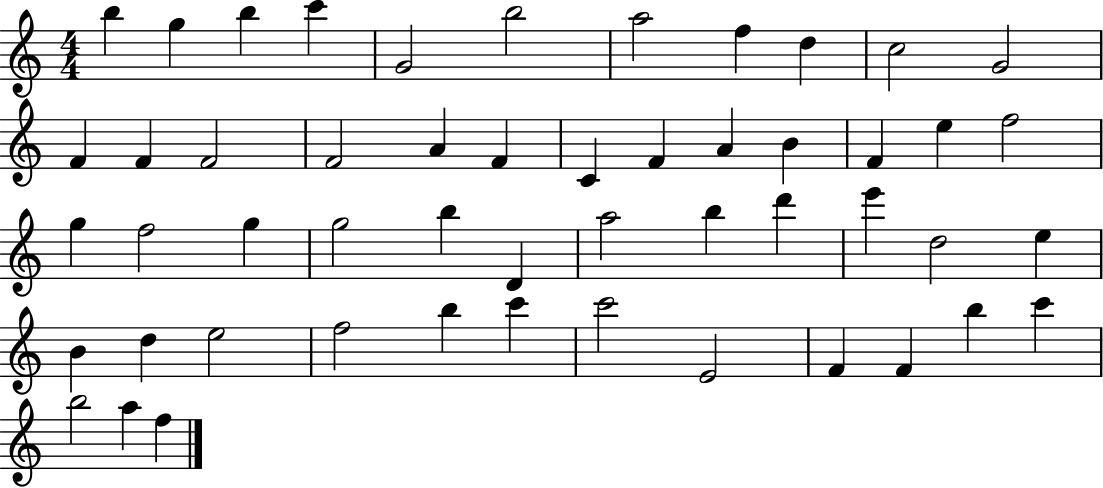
B5/q G5/q B5/q C6/q G4/h B5/h A5/h F5/q D5/q C5/h G4/h F4/q F4/q F4/h F4/h A4/q F4/q C4/q F4/q A4/q B4/q F4/q E5/q F5/h G5/q F5/h G5/q G5/h B5/q D4/q A5/h B5/q D6/q E6/q D5/h E5/q B4/q D5/q E5/h F5/h B5/q C6/q C6/h E4/h F4/q F4/q B5/q C6/q B5/h A5/q F5/q